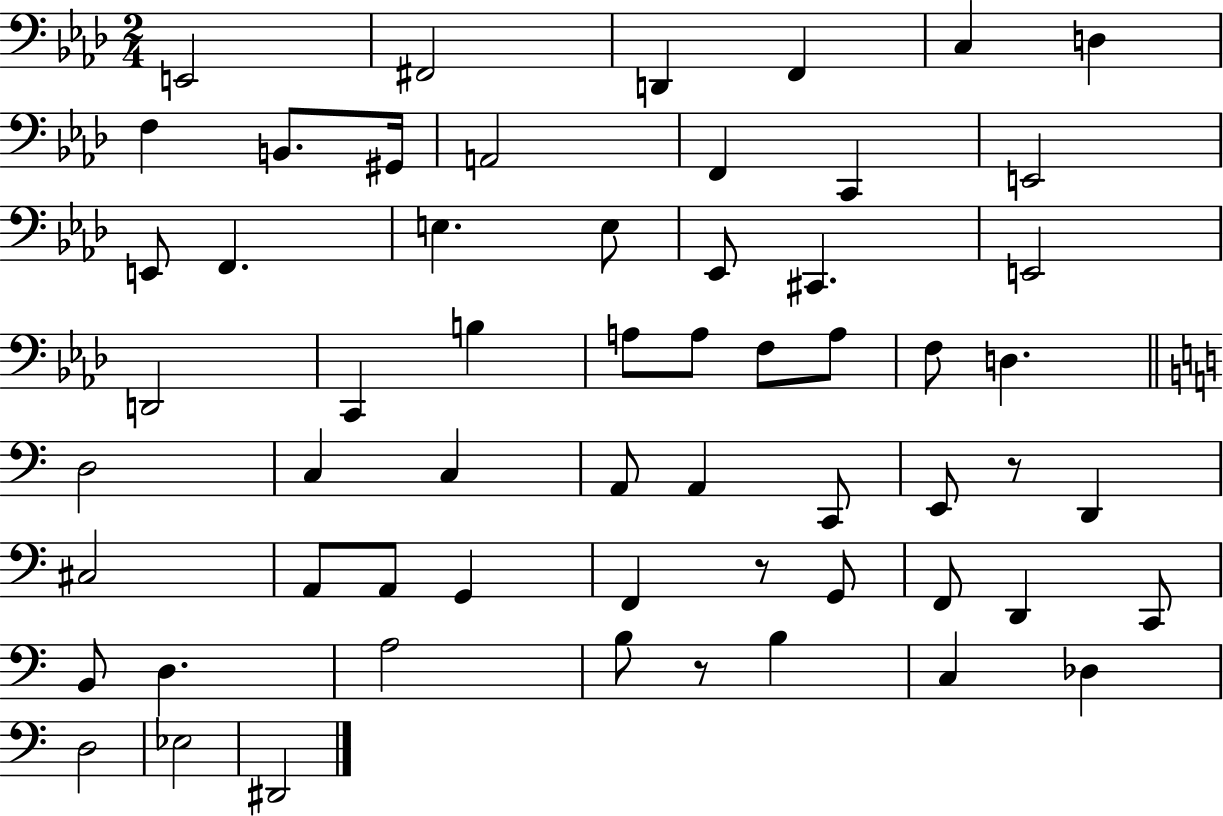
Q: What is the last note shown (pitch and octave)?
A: D#2